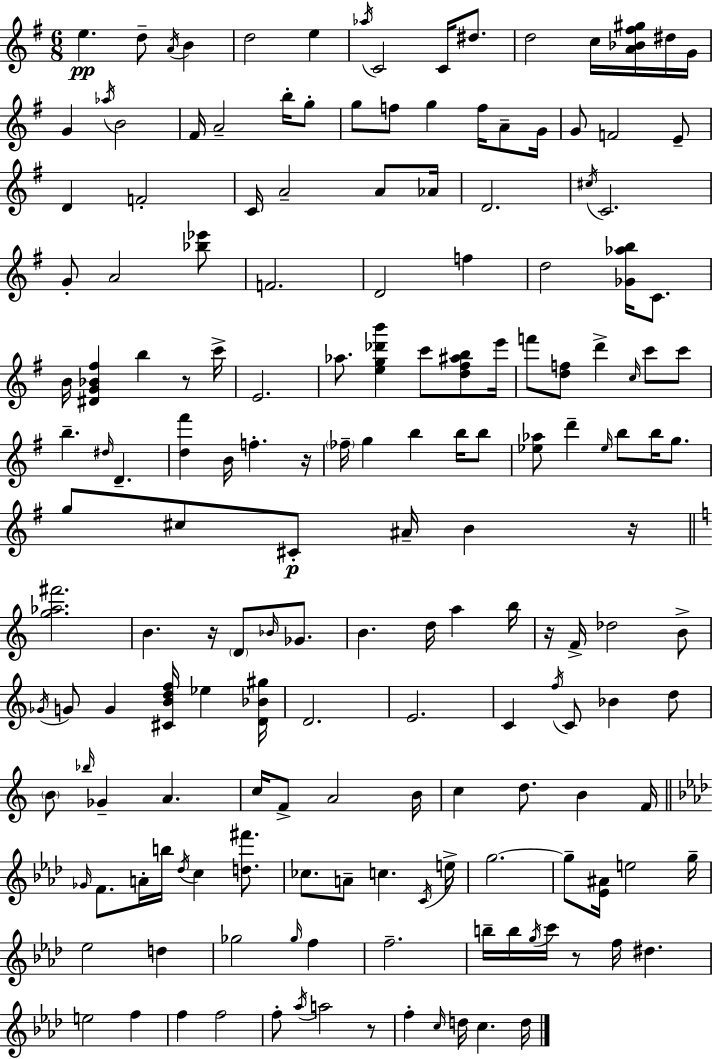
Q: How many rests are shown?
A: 7